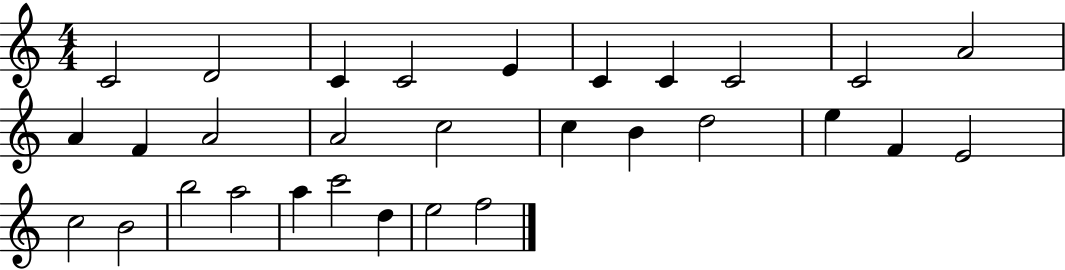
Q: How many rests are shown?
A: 0